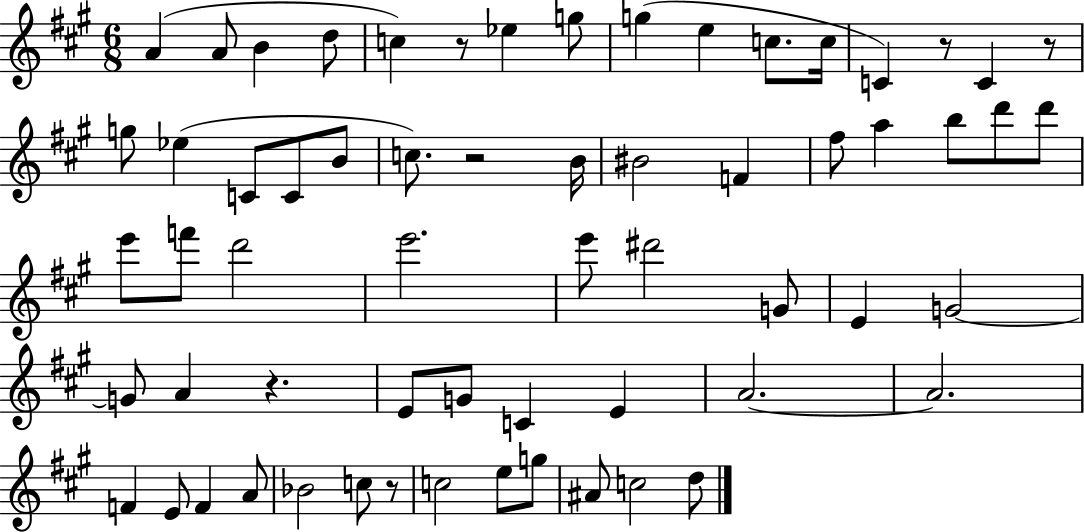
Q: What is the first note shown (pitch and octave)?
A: A4